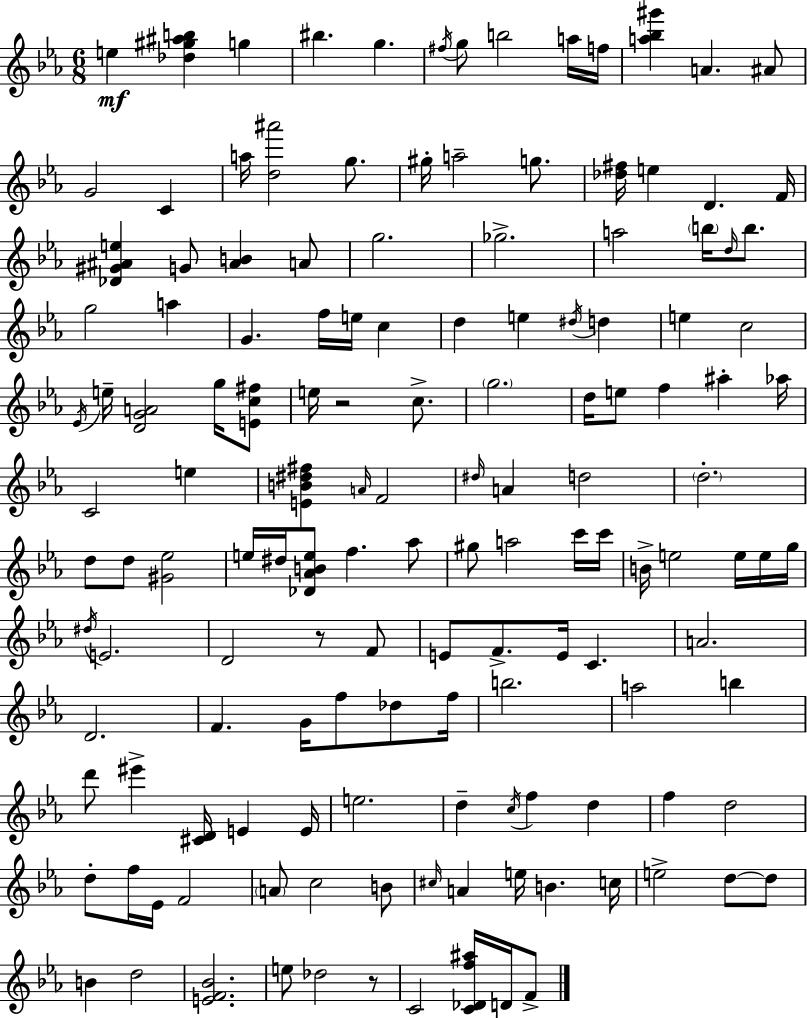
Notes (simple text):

E5/q [Db5,G#5,A#5,B5]/q G5/q B#5/q. G5/q. {F#5/s} G5/e B5/h A5/s F5/s [A5,Bb5,G#6]/q A4/q. A#4/e G4/h C4/q A5/s [D5,A#6]/h G5/e. G#5/s A5/h G5/e. [Db5,F#5]/s E5/q D4/q. F4/s [Db4,G#4,A#4,E5]/q G4/e [A#4,B4]/q A4/e G5/h. Gb5/h. A5/h B5/s {D5/s} B5/e. G5/h A5/q G4/q. F5/s E5/s C5/q D5/q E5/q {D#5/s} D5/q E5/q C5/h {Eb4/s} E5/s [D4,G4,A4]/h G5/s [E4,C5,F#5]/e E5/s R/h C5/e. G5/h. D5/s E5/e F5/q A#5/q Ab5/s C4/h E5/q [E4,B4,D#5,F#5]/q {A4/s} F4/h {D#5/s} A4/q D5/h D5/h. D5/e D5/e [G#4,Eb5]/h E5/s D#5/s [Db4,Ab4,B4,E5]/e F5/q. Ab5/e G#5/e A5/h C6/s C6/s B4/s E5/h E5/s E5/s G5/s {D#5/s} E4/h. D4/h R/e F4/e E4/e F4/e. E4/s C4/q. A4/h. D4/h. F4/q. G4/s F5/e Db5/e F5/s B5/h. A5/h B5/q D6/e E#6/q [C#4,D4]/s E4/q E4/s E5/h. D5/q {C5/s} F5/q D5/q F5/q D5/h D5/e F5/s Eb4/s F4/h A4/e C5/h B4/e {C#5/s} A4/q E5/s B4/q. C5/s E5/h D5/e D5/e B4/q D5/h [E4,F4,Bb4]/h. E5/e Db5/h R/e C4/h [C4,Db4,F5,A#5]/s D4/s F4/e